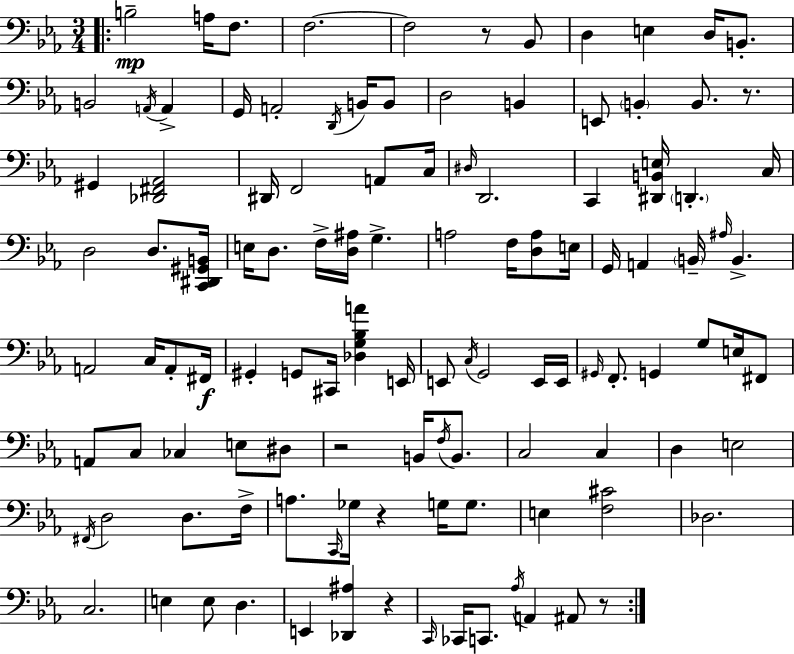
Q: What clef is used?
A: bass